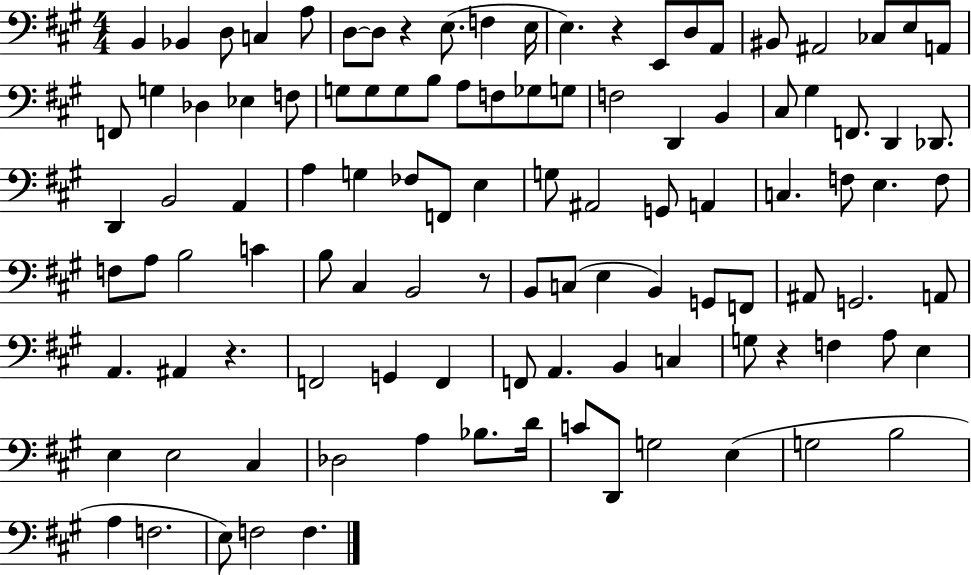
X:1
T:
M:4/4
L:1/8
K:A clef=bass
B,,2 _B,,2 D, =C,2 A, | D,- D, z2 (E,3/2 =F,2 E,/2 | E,3) z2 E,, D, A,, | ^B,, ^A,,4 _C, E, =A,, |
=F,, =G,2 _D,2 _E,2 =F, | =G, =G, =G, B, A, =F, _G, =G, | =F,4 D,,2 B,,2 | C, G,2 =F,,3/2 D,,2 _D,,3/2 |
D,,2 B,,4 A,,2 | A,2 =G,2 _F, =F,, E,2 | =G, ^A,,4 =G,, =A,,2 | =C,3 =F, E,3 =F, |
=F, A, B,4 =C2 | B, C,2 B,,4 z | B,, (=C, E,2 B,,2) =G,, =F,, | ^A,, =G,,6 =A,, |
A,,3 ^A,,2 z3 | =F,,4 =G,,2 =F,,2 | =F,, A,,3 B,,2 =C,2 | =G, z2 =F,2 A, E,2 |
E,2 E,4 C,2 | _D,4 A,2 _B,3/2 =D/2 | =C D,, =G,4 (E,2 | =G,4 B,4 |
A,2 =F,6 | E,) =F,4 =F,3 |]